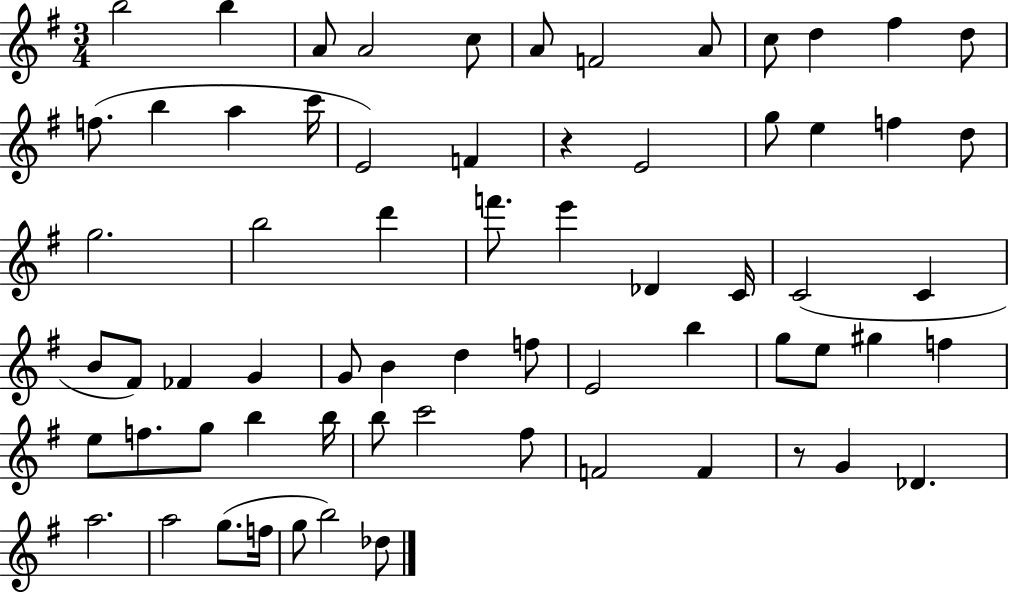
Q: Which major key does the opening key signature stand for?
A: G major